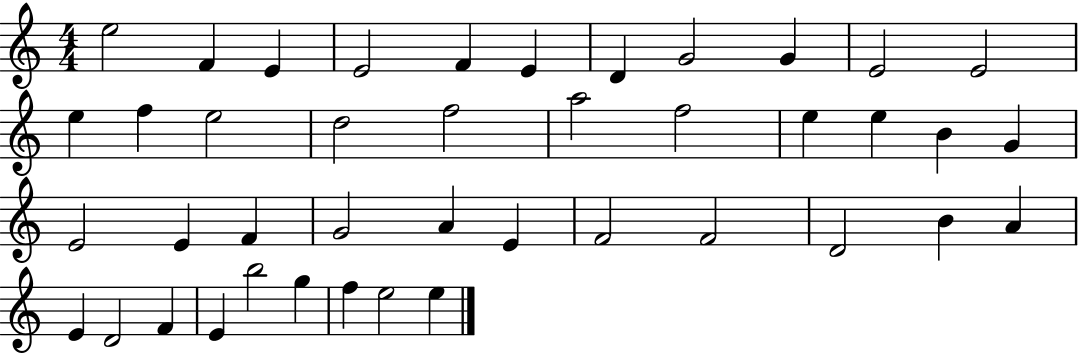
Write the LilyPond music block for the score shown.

{
  \clef treble
  \numericTimeSignature
  \time 4/4
  \key c \major
  e''2 f'4 e'4 | e'2 f'4 e'4 | d'4 g'2 g'4 | e'2 e'2 | \break e''4 f''4 e''2 | d''2 f''2 | a''2 f''2 | e''4 e''4 b'4 g'4 | \break e'2 e'4 f'4 | g'2 a'4 e'4 | f'2 f'2 | d'2 b'4 a'4 | \break e'4 d'2 f'4 | e'4 b''2 g''4 | f''4 e''2 e''4 | \bar "|."
}